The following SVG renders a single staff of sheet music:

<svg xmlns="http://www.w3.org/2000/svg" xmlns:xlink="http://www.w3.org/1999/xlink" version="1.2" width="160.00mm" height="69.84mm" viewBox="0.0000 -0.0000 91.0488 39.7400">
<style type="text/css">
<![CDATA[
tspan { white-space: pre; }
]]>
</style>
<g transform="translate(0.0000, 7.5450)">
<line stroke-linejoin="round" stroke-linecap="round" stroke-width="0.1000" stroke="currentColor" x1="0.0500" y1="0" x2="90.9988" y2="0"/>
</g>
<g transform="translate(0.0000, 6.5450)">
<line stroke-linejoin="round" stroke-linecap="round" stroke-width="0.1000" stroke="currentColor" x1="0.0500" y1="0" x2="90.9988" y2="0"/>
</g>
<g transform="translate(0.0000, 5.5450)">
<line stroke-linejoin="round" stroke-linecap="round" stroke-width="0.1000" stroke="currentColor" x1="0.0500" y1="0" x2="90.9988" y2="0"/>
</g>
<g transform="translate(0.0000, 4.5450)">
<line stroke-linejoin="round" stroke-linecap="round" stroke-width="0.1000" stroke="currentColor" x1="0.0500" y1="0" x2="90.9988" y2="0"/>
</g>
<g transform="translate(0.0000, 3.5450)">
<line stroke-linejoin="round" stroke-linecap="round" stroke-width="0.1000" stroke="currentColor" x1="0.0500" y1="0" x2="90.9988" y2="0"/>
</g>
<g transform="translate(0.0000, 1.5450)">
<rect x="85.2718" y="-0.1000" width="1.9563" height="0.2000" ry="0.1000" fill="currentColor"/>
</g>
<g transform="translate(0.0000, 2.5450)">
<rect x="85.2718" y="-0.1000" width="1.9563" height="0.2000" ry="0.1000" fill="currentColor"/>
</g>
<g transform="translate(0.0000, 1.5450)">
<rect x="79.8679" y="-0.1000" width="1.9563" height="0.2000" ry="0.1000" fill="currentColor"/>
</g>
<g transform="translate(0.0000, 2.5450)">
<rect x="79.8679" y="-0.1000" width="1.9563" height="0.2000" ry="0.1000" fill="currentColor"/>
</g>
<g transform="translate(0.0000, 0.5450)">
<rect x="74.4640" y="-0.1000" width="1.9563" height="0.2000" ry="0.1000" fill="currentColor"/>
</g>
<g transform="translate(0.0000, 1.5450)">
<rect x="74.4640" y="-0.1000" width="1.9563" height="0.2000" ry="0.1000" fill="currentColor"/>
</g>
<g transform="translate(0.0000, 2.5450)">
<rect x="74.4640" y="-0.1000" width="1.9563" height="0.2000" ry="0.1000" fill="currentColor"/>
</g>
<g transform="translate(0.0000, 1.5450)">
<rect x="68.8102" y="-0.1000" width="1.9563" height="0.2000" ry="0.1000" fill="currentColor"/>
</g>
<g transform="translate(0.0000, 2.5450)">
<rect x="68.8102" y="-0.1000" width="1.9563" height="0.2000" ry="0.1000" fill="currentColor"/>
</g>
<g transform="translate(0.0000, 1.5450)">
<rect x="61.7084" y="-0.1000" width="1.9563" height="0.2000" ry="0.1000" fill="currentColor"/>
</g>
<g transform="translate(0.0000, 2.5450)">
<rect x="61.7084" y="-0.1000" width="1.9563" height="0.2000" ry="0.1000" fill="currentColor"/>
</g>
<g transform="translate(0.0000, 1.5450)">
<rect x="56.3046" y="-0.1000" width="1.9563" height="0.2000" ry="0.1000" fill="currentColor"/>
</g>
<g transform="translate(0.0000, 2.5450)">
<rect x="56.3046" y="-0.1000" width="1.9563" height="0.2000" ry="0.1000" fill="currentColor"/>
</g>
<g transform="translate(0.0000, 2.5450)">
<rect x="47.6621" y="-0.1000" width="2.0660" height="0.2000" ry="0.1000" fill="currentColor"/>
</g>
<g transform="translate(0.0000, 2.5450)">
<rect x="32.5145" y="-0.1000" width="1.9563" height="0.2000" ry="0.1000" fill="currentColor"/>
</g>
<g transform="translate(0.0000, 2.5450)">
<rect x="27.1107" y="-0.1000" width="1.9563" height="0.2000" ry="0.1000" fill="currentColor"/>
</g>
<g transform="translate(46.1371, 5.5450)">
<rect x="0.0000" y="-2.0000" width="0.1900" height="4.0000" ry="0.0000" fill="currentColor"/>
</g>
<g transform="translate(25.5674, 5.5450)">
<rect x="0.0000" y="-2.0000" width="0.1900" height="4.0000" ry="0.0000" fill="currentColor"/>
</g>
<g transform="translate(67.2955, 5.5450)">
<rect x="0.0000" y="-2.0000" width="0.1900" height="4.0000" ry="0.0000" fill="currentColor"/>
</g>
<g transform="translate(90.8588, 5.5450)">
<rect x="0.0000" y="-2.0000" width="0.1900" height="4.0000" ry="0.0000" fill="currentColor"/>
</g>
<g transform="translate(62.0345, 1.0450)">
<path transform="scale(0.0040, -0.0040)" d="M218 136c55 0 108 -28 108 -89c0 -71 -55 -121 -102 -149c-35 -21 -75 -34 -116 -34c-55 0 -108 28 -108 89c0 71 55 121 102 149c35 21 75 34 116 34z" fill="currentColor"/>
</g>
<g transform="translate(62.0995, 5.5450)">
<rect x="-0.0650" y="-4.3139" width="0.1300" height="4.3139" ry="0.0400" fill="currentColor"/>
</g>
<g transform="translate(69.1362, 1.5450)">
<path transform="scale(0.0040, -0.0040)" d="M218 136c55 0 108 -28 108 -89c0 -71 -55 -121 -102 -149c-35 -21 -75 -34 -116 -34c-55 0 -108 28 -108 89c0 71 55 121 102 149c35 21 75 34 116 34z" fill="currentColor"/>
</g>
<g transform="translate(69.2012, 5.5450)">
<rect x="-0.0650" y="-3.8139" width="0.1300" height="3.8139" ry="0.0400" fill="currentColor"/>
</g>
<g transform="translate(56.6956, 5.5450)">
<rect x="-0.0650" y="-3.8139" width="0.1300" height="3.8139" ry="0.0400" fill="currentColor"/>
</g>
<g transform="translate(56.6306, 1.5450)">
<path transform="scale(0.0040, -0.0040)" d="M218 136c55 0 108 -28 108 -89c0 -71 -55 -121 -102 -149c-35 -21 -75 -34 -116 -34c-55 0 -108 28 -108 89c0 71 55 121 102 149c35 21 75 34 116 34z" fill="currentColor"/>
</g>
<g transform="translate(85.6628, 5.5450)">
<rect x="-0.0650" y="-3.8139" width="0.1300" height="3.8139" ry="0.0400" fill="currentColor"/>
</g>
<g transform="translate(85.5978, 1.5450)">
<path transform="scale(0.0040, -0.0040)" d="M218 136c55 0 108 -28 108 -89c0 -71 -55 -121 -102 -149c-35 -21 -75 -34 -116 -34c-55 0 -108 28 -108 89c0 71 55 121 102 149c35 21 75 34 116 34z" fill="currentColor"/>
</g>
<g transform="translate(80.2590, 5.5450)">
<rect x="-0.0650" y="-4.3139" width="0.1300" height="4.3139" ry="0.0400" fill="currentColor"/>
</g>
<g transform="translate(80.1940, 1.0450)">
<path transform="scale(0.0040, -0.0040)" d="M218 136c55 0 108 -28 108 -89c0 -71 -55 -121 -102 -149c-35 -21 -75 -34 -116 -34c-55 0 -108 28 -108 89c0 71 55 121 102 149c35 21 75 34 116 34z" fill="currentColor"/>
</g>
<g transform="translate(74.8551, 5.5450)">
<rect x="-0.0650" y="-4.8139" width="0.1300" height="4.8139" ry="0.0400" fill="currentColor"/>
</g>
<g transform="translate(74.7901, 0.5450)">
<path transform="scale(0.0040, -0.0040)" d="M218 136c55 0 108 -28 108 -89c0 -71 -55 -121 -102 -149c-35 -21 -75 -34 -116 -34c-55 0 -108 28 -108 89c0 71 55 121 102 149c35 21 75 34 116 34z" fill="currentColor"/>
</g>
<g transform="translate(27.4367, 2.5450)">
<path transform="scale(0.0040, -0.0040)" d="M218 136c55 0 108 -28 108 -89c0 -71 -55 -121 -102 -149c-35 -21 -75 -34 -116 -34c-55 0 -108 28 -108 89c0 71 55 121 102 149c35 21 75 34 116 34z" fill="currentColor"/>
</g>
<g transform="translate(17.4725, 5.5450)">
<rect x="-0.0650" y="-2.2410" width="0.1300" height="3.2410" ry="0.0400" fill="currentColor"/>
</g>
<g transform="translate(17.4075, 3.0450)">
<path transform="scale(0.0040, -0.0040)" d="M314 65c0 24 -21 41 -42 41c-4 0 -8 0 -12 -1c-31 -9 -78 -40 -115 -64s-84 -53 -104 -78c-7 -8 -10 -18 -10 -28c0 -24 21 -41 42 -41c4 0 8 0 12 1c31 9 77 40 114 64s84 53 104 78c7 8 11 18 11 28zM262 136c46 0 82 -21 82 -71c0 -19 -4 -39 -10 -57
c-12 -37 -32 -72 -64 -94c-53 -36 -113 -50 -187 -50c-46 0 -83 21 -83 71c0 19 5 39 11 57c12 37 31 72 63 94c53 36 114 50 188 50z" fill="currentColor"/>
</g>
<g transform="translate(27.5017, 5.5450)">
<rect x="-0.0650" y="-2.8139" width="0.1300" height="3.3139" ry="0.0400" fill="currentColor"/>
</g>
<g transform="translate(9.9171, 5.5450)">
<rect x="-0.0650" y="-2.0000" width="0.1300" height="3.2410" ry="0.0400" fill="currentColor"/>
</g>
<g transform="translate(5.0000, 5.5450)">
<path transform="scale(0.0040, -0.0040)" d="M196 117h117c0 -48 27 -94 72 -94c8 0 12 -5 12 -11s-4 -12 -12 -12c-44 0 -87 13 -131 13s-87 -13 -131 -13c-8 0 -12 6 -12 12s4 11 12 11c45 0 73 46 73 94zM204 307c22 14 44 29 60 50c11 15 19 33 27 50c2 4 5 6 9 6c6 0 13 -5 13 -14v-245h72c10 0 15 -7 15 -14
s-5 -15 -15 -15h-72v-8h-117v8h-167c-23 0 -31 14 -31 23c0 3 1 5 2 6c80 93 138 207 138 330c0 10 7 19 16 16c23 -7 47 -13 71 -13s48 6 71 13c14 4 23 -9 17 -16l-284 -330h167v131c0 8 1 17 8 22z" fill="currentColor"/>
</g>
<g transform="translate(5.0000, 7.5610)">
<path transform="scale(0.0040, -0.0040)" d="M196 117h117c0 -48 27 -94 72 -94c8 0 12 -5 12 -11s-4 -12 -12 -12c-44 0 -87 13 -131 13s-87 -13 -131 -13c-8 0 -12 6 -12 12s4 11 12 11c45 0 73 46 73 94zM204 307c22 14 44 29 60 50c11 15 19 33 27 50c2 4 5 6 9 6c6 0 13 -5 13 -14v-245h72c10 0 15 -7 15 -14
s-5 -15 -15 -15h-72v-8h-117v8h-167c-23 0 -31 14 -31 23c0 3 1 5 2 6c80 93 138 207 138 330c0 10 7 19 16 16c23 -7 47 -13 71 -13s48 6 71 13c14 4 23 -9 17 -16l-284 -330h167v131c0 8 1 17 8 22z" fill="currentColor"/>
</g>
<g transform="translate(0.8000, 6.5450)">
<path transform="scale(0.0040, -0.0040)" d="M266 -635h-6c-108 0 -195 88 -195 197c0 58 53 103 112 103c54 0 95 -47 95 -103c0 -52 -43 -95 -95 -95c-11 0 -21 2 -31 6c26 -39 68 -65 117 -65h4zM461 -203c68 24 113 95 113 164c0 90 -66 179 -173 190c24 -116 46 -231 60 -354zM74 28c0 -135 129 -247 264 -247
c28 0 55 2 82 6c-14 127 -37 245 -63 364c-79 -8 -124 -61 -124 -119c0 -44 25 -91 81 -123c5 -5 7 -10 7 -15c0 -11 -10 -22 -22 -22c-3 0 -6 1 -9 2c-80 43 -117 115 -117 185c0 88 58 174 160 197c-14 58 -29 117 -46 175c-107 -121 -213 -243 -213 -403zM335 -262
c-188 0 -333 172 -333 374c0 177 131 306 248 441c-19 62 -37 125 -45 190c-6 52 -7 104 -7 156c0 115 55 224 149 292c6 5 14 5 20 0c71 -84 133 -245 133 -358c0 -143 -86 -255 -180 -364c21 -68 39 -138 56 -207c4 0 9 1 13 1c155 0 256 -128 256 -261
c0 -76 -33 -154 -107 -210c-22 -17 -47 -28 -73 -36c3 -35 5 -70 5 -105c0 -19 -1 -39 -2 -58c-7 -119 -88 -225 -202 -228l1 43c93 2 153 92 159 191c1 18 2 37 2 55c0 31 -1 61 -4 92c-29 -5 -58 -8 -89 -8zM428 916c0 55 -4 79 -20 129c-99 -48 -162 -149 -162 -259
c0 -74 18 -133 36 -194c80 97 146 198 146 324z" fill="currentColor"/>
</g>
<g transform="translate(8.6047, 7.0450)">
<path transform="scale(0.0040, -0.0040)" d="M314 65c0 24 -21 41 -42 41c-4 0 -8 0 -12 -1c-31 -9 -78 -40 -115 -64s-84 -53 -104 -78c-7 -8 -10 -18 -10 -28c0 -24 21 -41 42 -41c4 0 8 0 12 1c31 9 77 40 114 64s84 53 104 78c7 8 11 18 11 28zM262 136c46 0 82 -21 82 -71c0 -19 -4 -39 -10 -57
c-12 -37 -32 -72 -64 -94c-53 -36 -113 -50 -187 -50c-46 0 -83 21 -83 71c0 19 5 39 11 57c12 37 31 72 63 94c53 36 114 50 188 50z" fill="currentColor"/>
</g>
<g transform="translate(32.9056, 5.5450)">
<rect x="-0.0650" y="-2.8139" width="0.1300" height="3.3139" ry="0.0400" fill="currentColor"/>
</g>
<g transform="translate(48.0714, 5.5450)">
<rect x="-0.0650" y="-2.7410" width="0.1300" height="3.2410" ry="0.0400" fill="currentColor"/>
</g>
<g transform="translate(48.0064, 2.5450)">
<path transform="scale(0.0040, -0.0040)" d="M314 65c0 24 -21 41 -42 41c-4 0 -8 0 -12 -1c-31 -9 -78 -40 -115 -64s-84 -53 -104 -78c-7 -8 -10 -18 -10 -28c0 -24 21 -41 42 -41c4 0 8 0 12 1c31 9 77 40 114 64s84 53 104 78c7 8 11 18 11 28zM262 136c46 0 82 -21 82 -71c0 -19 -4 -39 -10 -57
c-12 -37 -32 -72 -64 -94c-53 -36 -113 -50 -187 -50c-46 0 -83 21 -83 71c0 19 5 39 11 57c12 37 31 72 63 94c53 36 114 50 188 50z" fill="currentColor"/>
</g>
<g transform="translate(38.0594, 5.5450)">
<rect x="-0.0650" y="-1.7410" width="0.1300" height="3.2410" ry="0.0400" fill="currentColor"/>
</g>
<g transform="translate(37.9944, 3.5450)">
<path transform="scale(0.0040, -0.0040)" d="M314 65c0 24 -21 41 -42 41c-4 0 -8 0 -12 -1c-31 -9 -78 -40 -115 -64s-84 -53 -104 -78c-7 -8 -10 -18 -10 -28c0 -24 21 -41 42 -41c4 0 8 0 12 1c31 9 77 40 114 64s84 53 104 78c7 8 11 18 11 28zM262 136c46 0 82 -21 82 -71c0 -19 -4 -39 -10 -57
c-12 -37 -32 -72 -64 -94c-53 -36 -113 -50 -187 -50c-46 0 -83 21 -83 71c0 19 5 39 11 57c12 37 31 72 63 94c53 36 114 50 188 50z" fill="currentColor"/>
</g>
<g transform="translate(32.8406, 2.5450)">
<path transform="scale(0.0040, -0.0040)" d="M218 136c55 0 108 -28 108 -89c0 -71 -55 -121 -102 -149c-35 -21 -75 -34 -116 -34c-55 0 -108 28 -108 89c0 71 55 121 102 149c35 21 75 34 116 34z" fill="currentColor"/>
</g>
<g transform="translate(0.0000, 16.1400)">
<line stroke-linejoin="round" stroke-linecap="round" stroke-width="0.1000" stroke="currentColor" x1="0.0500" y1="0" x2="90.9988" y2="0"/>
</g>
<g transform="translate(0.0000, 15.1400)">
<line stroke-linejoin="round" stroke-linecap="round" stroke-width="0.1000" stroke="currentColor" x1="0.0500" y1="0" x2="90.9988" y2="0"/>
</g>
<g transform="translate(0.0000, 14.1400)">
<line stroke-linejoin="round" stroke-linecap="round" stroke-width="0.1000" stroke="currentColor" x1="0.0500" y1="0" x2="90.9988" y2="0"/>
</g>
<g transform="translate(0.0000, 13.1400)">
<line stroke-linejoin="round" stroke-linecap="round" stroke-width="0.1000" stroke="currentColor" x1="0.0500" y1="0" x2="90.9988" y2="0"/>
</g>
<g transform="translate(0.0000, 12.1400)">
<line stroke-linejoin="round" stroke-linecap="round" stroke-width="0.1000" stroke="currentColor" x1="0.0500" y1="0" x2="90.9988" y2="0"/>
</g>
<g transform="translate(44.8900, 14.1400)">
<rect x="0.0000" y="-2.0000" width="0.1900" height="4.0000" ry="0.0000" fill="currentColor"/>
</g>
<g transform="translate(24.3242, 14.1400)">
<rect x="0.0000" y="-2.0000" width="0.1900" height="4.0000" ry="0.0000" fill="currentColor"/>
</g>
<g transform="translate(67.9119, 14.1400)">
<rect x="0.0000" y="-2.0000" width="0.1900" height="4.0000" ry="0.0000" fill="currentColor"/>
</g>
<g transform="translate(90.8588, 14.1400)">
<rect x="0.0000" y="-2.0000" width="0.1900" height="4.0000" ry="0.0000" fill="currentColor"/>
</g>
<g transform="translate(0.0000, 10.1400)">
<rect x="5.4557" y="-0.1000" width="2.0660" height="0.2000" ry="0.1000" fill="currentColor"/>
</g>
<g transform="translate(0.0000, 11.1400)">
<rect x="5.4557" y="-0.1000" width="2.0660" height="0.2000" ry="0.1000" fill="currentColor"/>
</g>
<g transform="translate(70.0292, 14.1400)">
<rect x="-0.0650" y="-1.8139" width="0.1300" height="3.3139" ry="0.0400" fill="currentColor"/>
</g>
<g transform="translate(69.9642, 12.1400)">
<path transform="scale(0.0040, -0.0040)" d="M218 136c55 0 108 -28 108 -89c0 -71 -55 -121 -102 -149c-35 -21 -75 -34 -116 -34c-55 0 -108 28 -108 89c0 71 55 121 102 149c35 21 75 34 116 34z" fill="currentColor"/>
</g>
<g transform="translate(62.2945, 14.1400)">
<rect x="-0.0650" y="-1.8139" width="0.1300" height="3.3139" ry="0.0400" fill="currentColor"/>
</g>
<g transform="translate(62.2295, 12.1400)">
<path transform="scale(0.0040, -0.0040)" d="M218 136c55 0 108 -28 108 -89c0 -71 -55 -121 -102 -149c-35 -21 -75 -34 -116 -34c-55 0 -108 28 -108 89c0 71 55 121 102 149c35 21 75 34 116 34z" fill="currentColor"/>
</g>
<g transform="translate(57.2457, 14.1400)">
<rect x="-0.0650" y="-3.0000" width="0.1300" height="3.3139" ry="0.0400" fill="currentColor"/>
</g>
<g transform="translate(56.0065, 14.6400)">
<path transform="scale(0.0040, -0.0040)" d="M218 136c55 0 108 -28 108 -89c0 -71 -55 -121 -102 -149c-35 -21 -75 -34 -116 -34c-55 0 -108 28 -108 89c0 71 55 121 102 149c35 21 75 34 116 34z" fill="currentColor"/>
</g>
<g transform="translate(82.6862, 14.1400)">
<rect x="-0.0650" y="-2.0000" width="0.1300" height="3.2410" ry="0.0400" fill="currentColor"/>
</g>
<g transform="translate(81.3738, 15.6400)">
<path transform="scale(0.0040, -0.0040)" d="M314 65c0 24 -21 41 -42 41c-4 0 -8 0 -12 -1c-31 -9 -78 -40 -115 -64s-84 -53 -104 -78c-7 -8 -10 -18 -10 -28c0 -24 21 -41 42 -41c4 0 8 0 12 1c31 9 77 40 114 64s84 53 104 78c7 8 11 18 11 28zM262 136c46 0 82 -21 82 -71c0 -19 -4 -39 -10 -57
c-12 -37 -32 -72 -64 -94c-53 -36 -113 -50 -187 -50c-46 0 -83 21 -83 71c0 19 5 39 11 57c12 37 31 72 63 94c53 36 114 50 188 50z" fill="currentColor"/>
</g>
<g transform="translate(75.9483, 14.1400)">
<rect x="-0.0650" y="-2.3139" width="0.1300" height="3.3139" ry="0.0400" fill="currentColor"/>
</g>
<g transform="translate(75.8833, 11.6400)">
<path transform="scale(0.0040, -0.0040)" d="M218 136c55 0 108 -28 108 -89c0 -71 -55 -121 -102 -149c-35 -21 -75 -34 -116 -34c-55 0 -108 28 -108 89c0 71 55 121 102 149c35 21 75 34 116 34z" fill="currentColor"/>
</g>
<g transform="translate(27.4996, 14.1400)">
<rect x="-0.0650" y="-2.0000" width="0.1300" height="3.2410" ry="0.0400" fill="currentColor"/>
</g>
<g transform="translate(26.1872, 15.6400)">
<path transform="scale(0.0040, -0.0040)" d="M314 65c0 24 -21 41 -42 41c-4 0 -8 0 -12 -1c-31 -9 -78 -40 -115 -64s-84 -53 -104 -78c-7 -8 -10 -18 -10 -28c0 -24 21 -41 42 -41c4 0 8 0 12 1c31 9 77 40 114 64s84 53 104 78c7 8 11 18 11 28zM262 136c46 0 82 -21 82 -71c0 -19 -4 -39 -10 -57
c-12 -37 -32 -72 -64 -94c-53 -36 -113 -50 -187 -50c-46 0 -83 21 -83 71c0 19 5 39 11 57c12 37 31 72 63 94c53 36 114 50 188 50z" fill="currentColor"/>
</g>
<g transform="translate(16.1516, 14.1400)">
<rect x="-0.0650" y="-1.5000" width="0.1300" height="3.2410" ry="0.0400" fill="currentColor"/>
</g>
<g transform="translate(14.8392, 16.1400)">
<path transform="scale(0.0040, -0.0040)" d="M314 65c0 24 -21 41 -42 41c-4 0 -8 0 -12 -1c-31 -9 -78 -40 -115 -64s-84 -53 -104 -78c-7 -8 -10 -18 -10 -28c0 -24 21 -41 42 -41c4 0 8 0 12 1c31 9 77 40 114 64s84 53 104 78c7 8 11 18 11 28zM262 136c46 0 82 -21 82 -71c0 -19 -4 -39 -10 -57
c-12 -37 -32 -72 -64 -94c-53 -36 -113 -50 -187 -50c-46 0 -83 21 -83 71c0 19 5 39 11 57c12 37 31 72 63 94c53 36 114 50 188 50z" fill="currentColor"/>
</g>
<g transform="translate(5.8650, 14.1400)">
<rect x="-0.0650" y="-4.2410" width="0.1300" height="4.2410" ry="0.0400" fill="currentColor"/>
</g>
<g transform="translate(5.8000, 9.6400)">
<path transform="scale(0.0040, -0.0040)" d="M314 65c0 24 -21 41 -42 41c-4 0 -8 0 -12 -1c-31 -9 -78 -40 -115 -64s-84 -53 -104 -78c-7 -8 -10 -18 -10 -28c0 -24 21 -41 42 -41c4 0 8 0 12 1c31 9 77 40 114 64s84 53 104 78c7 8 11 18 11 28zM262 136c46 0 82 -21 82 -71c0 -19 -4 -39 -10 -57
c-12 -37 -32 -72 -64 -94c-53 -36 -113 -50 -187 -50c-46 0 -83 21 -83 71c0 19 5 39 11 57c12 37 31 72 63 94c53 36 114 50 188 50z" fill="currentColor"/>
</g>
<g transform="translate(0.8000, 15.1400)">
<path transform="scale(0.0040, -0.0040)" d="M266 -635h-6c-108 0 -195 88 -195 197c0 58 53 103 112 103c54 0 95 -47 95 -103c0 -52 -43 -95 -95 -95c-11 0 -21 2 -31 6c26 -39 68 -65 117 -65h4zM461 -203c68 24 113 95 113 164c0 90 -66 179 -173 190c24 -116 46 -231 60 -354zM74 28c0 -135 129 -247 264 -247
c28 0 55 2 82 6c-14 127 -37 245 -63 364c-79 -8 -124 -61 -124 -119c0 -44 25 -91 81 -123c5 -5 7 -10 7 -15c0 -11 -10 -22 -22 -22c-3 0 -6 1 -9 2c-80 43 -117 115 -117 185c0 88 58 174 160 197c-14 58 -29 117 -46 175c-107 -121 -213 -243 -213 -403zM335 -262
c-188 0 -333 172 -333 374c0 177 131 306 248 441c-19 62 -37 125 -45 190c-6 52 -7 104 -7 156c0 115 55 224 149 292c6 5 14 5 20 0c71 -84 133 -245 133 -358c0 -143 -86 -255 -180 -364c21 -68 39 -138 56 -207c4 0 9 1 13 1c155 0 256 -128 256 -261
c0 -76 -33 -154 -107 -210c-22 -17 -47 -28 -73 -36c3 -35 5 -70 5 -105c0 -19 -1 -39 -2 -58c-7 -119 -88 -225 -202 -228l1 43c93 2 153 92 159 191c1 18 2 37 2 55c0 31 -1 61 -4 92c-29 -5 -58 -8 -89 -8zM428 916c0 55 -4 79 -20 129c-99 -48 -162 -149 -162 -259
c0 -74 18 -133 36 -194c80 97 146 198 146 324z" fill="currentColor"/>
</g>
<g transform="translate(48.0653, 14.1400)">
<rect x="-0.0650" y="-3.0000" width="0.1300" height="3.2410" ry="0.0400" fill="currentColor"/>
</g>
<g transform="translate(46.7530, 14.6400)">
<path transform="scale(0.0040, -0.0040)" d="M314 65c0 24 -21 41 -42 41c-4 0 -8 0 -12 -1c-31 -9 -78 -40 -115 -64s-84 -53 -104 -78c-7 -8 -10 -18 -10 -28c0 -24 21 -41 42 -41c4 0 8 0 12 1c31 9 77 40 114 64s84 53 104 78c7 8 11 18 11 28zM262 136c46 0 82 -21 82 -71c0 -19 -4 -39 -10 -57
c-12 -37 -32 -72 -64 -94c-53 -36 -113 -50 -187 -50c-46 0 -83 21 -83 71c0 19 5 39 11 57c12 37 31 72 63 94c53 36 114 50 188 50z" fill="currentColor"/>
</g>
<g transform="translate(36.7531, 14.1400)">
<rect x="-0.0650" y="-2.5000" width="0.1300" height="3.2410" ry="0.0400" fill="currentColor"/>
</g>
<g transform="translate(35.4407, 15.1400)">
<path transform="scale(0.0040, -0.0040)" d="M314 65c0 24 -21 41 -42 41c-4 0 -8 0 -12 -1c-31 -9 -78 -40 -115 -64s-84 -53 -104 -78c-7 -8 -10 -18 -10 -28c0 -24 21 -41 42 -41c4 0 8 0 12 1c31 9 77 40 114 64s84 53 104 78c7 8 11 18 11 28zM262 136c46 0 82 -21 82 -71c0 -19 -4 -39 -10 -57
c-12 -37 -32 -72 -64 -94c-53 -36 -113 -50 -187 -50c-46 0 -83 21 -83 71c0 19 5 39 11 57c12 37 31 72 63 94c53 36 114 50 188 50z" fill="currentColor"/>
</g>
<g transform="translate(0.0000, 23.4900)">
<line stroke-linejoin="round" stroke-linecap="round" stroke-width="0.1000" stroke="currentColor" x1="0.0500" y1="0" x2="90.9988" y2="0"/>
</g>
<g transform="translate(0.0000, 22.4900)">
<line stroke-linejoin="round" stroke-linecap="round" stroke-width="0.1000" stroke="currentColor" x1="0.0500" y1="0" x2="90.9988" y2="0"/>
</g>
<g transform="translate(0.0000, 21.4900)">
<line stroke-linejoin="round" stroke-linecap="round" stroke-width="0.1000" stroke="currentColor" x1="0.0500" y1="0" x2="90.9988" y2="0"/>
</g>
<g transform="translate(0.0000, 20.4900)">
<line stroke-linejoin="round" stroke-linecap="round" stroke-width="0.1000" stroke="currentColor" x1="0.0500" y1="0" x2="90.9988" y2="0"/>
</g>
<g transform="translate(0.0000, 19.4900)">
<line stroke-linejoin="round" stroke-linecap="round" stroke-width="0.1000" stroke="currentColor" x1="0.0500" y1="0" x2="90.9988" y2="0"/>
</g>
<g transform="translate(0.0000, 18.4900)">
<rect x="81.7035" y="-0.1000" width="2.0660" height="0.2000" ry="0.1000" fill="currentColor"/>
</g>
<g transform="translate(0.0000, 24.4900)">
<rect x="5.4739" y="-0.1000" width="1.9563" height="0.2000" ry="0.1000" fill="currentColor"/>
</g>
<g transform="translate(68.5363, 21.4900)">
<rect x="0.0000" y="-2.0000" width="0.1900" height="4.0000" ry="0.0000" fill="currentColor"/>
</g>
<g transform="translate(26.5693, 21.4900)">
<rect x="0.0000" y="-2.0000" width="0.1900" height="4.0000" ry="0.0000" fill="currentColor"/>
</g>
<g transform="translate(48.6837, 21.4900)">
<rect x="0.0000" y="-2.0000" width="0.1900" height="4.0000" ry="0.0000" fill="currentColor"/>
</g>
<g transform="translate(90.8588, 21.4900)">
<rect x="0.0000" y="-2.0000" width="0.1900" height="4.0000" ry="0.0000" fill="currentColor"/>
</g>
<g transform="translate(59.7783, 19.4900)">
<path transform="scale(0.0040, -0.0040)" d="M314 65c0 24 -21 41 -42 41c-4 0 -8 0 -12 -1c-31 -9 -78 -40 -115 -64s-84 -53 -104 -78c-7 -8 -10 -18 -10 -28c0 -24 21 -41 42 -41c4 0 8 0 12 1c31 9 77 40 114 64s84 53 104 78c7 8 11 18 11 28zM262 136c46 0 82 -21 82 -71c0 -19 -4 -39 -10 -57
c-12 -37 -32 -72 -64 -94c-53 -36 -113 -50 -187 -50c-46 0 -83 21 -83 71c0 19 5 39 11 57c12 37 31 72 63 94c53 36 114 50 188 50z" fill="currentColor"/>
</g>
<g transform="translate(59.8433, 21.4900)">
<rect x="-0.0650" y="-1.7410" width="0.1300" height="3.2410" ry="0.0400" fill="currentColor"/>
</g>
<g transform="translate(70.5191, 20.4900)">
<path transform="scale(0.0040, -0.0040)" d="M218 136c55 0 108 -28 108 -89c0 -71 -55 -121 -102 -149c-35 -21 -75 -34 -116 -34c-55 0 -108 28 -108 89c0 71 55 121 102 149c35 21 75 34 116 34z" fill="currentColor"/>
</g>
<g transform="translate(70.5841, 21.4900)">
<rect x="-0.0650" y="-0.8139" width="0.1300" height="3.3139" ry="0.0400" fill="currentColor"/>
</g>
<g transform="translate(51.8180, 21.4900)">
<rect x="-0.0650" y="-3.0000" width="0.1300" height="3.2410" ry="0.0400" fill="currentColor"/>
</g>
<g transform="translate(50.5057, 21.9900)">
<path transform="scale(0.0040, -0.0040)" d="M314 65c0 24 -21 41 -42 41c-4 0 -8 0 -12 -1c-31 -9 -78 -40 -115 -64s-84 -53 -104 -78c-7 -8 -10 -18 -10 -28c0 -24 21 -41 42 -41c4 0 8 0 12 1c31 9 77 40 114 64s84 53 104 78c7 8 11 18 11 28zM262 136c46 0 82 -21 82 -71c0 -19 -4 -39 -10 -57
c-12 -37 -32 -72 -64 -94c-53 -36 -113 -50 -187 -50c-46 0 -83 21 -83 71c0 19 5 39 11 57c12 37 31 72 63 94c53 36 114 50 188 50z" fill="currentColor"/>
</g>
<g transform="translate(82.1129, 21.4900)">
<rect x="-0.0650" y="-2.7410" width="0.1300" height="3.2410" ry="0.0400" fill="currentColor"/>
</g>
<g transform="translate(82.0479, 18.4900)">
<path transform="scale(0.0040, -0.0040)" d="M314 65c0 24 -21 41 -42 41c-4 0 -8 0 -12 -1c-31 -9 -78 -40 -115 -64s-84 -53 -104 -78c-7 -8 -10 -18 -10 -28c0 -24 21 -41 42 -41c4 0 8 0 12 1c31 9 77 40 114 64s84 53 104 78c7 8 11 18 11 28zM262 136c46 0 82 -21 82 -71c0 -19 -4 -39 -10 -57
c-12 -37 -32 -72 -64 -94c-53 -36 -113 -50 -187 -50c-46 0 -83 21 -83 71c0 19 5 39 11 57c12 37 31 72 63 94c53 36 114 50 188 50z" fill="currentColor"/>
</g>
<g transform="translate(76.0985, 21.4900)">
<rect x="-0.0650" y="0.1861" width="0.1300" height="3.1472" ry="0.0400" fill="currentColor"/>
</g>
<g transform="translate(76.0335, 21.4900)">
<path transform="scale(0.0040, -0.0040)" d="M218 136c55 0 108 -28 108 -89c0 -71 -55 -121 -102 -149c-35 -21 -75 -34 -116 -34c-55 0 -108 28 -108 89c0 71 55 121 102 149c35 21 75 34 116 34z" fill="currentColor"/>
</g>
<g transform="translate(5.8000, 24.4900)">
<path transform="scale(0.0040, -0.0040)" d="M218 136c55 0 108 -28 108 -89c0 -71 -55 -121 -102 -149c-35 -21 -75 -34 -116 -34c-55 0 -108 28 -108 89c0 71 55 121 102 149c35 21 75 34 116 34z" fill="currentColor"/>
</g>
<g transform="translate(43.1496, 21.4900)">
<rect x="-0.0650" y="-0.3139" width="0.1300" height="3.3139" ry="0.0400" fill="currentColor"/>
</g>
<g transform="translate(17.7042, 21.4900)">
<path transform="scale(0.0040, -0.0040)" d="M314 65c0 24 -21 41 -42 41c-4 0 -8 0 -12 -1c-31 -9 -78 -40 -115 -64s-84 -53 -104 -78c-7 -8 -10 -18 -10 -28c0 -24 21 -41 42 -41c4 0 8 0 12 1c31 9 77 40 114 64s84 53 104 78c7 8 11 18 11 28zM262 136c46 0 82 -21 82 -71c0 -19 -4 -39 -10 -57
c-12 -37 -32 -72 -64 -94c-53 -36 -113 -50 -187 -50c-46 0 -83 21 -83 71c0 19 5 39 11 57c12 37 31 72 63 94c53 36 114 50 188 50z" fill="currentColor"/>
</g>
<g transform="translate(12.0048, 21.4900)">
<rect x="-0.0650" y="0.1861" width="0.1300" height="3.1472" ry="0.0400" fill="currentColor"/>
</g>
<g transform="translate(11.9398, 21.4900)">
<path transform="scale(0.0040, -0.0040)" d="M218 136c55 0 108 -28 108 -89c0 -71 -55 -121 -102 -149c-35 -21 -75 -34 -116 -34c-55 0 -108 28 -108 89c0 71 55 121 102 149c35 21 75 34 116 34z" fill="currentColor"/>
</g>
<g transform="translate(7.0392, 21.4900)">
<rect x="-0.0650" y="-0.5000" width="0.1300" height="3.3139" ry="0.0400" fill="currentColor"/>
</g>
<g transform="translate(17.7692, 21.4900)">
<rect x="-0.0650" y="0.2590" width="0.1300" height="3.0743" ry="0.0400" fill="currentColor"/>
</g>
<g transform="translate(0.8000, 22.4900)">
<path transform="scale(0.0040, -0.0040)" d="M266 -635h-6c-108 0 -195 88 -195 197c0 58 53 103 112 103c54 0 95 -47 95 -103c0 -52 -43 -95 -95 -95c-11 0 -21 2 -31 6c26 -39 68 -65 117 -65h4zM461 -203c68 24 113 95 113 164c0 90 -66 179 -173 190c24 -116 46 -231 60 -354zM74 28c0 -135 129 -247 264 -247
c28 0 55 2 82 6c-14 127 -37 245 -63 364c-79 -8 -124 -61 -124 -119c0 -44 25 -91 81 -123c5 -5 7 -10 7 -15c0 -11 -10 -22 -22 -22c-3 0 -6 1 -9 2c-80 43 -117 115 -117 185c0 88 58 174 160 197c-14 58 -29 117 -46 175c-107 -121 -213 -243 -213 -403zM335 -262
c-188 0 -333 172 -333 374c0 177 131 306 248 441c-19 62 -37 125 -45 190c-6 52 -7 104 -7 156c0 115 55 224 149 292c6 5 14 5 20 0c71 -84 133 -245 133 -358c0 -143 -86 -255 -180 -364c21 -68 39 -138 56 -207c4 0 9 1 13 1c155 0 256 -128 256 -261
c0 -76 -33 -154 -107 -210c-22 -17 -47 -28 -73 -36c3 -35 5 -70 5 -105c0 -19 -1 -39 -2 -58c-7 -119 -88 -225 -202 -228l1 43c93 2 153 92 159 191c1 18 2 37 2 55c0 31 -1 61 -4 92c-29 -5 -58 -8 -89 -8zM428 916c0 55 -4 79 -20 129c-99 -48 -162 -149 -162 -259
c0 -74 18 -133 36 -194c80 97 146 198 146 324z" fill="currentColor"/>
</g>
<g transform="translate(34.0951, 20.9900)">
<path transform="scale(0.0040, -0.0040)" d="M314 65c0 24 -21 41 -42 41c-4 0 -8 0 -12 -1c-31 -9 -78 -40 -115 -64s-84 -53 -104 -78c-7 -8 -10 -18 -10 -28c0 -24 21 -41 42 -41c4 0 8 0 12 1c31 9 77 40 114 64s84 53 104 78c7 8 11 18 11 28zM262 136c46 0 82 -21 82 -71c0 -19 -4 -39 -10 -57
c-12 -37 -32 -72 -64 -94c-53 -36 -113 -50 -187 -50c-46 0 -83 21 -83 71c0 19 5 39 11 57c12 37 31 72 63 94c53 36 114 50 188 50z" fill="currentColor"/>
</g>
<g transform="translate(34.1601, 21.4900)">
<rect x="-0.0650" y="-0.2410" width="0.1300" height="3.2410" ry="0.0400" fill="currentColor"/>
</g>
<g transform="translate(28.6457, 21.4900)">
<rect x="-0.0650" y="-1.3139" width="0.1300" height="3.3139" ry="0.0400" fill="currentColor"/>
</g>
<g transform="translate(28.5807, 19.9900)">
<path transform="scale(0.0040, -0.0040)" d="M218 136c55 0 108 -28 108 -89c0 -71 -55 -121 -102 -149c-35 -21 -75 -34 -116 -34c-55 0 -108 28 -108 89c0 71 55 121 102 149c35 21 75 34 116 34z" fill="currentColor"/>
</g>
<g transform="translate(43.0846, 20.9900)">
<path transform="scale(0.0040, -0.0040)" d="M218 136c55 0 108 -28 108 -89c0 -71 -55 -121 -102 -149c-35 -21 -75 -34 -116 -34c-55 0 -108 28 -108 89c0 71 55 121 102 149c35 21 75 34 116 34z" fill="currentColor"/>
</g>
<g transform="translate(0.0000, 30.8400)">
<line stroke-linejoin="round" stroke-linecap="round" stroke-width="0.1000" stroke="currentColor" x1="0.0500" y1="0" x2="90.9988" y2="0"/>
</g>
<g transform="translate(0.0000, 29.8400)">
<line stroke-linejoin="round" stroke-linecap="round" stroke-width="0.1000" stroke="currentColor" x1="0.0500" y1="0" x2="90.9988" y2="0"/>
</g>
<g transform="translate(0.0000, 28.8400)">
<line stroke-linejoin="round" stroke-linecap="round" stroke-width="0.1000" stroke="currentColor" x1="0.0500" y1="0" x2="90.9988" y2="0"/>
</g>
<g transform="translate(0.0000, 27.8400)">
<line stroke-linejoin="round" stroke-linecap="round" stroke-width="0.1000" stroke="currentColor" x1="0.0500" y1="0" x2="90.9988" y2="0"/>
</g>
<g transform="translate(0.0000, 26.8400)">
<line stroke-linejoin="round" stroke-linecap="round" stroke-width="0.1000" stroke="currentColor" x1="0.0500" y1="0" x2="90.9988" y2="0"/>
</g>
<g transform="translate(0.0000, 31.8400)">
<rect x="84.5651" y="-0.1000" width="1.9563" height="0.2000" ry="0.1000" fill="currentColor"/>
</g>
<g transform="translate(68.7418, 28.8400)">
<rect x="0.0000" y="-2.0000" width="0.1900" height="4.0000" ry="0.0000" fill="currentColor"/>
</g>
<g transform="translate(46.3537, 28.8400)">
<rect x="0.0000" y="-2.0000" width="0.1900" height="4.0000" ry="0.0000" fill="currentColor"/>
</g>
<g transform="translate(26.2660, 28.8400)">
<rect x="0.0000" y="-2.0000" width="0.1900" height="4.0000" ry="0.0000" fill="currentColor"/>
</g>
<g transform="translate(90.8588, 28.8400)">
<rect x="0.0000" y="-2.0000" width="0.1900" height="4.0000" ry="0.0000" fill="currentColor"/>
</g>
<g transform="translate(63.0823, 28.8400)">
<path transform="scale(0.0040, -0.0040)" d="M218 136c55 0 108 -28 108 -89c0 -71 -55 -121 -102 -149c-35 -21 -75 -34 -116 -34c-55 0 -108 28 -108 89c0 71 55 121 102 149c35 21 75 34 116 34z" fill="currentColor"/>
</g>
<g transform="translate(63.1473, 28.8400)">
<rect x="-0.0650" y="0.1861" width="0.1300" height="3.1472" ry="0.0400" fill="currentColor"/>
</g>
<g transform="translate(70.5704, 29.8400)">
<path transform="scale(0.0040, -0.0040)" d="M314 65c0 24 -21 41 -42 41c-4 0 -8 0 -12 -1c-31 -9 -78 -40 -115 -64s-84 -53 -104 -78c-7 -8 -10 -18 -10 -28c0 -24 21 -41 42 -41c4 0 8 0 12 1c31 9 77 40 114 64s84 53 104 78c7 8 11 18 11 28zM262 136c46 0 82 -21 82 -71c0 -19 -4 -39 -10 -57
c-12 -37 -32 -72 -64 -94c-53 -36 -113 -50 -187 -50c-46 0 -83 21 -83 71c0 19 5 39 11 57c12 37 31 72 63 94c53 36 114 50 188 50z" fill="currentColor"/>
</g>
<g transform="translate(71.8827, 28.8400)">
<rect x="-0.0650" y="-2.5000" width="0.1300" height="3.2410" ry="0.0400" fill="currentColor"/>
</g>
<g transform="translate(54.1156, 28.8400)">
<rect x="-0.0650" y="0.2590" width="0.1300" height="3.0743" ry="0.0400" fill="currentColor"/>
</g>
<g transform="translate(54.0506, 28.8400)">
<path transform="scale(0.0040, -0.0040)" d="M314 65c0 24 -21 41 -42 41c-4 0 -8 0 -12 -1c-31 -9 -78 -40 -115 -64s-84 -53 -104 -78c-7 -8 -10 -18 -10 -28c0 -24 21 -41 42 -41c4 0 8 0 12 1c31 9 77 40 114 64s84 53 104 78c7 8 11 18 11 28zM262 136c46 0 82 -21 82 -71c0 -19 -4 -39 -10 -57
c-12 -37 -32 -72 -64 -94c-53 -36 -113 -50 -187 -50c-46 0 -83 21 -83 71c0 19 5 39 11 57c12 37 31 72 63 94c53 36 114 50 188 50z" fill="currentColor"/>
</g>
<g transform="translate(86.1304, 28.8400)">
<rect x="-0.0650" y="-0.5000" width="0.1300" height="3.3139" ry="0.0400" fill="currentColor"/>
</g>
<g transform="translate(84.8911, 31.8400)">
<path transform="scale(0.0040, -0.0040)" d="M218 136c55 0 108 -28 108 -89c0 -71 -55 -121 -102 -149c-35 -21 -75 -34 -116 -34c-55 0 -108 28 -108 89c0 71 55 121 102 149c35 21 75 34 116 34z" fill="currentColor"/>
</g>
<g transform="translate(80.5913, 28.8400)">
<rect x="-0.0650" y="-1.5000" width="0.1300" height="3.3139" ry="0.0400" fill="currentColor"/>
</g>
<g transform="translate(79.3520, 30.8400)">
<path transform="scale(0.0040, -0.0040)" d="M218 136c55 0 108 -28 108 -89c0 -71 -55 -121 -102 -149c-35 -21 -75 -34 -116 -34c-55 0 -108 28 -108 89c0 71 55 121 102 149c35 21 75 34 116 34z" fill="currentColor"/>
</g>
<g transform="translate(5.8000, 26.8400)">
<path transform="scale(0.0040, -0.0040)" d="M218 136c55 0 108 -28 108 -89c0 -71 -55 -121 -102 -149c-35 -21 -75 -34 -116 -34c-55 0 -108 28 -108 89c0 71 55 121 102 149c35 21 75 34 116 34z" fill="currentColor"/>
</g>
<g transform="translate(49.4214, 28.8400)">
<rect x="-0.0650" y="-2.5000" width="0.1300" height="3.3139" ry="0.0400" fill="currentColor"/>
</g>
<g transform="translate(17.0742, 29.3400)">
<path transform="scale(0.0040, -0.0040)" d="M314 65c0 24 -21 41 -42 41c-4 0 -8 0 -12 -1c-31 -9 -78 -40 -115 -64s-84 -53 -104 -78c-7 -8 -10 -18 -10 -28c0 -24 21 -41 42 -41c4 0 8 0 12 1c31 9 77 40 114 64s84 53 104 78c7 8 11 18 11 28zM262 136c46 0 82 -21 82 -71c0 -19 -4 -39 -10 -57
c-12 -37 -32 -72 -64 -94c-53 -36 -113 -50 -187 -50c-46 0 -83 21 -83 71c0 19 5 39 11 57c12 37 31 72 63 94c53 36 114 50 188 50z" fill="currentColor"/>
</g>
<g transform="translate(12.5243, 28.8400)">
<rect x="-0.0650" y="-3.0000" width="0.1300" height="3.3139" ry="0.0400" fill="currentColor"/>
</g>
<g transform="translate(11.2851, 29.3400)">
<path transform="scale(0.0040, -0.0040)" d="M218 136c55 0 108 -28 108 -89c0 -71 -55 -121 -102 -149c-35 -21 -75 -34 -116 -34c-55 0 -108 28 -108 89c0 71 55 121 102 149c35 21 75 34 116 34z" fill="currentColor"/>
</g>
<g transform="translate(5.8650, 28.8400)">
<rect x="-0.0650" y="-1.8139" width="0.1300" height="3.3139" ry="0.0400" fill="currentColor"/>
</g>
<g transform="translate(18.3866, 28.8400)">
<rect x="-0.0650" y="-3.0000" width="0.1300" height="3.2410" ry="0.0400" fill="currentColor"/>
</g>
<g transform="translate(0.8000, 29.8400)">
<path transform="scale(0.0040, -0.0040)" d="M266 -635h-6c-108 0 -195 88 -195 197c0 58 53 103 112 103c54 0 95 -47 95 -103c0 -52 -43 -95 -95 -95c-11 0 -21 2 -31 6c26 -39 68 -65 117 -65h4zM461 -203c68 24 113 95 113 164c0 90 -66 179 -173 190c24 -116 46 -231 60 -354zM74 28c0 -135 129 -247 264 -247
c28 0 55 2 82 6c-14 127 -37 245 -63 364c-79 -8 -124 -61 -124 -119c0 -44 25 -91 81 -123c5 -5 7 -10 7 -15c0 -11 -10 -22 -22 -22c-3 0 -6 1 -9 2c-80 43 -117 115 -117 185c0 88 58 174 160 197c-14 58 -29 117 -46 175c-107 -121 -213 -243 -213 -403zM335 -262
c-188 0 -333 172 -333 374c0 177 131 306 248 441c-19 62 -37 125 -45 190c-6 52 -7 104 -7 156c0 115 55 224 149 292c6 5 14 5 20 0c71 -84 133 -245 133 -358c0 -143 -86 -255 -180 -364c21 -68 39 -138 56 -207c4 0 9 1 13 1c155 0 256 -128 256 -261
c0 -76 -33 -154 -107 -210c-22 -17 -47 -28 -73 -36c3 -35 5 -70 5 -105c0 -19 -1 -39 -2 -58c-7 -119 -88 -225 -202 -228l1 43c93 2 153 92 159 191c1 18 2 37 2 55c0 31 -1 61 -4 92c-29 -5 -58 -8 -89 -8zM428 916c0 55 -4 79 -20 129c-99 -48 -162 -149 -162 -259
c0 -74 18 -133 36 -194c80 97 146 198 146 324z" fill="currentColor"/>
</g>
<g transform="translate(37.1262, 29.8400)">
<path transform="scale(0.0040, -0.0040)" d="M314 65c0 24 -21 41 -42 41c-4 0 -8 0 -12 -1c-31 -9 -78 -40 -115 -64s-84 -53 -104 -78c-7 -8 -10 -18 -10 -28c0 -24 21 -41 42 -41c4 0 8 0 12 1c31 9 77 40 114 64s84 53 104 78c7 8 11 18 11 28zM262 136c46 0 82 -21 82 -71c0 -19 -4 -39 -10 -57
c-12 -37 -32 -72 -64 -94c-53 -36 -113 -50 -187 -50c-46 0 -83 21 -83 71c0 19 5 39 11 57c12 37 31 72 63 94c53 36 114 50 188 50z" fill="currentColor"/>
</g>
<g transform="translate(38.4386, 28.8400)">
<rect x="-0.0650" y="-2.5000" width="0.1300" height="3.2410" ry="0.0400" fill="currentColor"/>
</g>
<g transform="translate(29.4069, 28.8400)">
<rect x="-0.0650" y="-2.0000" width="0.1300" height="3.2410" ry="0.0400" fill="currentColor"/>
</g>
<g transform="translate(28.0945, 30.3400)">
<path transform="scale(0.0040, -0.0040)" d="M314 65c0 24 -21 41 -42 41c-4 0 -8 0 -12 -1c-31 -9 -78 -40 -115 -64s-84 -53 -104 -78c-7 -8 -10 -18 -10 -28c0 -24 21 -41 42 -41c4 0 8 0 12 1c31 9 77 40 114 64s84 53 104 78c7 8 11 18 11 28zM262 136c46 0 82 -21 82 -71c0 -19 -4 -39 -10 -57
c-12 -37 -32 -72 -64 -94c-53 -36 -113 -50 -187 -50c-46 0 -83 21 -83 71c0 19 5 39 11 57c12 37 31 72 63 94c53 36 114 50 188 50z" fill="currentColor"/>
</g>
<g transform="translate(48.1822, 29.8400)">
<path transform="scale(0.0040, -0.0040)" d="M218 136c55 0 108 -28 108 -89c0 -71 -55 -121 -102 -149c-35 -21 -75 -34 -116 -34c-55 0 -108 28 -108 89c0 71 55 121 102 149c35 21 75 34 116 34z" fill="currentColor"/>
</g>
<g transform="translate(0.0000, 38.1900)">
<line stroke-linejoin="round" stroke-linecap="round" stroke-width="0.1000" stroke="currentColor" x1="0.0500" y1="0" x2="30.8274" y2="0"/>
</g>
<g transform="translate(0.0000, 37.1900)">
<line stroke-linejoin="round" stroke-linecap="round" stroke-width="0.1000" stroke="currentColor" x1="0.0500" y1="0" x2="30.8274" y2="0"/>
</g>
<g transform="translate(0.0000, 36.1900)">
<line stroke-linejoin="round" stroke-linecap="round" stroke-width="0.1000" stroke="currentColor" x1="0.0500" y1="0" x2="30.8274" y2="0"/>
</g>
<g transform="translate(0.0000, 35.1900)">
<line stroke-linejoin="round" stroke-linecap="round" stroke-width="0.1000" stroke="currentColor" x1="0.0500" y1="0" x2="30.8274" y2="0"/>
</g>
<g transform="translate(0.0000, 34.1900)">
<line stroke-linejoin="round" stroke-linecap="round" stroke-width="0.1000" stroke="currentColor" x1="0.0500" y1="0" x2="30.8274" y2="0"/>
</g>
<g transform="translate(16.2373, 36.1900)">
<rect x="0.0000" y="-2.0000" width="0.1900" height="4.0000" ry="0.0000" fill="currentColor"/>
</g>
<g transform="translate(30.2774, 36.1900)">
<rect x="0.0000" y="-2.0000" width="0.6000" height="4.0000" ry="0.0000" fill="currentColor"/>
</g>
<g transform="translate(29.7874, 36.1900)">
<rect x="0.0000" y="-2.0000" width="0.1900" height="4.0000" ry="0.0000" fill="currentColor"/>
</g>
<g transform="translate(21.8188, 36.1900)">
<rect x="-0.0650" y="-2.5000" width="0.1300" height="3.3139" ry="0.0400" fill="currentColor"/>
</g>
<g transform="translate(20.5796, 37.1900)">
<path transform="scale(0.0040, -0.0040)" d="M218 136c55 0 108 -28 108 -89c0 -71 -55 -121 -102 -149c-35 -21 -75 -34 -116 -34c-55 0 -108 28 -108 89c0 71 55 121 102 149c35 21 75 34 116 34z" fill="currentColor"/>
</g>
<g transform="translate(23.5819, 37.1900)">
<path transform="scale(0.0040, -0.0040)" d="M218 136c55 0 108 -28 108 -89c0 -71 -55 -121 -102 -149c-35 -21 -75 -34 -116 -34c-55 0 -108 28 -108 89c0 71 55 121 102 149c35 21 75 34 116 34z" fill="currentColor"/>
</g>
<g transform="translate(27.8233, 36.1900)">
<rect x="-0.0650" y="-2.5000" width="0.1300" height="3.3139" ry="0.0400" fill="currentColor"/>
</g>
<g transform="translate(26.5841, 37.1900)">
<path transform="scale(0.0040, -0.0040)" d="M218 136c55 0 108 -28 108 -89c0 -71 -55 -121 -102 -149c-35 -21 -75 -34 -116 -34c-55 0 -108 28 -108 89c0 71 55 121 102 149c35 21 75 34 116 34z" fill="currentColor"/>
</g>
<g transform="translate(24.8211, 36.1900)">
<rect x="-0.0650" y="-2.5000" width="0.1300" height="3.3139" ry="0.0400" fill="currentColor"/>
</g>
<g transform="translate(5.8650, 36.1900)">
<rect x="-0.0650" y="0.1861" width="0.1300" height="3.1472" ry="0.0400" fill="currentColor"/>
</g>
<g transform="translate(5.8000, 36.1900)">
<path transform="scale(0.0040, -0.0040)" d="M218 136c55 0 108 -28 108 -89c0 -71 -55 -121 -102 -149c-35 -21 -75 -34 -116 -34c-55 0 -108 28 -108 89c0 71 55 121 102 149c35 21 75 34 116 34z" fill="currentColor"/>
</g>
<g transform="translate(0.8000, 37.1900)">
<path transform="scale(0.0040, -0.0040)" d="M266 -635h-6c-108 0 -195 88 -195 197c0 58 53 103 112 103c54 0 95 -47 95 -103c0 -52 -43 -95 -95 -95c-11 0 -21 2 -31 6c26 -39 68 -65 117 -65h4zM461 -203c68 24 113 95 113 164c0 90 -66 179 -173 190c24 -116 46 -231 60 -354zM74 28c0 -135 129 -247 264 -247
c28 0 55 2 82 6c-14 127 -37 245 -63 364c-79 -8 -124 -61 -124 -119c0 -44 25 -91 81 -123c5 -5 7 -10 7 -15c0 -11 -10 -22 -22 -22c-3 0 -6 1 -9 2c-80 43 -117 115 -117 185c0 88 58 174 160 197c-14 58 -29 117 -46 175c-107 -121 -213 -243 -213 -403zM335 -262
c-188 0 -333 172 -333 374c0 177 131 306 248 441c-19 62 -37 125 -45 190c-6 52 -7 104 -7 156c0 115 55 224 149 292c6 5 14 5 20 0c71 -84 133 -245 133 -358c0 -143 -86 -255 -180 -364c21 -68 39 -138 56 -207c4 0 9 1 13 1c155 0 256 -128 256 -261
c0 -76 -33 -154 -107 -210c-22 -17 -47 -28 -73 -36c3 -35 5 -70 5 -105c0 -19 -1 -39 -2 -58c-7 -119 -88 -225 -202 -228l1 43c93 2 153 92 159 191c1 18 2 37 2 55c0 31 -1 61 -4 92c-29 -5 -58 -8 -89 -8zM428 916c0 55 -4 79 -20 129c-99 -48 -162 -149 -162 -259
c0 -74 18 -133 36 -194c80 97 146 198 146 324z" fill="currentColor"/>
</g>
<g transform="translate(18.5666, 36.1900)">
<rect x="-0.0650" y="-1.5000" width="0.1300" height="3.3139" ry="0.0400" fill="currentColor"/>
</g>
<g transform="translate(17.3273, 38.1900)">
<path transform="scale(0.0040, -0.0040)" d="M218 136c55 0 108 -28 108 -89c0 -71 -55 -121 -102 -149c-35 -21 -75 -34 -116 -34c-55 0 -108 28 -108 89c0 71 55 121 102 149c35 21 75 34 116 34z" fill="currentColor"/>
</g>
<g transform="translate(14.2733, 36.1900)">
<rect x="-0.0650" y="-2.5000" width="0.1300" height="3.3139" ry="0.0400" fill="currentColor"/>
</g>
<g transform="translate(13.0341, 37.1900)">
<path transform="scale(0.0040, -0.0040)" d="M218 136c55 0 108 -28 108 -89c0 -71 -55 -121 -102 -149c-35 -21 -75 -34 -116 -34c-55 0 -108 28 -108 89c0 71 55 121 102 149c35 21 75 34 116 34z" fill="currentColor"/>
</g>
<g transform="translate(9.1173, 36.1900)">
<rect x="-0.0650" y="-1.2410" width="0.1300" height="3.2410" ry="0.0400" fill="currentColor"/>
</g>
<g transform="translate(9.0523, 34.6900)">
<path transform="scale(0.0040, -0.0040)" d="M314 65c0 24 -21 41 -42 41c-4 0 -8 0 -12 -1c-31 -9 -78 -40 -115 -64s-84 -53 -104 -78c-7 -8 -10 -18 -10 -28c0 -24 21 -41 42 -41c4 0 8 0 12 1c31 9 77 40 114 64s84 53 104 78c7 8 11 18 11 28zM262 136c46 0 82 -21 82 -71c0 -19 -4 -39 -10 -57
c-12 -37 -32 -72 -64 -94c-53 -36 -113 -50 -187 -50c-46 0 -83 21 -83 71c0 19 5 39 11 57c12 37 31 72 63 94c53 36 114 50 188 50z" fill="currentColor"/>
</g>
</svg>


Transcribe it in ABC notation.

X:1
T:
M:4/4
L:1/8
K:C
F4 g4 | a2 a2 f4 | a4 c'2 d'2 | c'2 e'2 d'2 c'2 |
d'4 E4 | F4 G4 | A4 A2 f2 | f2 g2 F4 |
C2 B2 B4 | e2 c4 c2 | A4 f4 | d2 B2 a4 |
f2 A2 A4 | F4 G4 | G2 B4 B2 | G4 E2 C2 |
B2 e4 G2 | E2 G2 G2 G2 |]